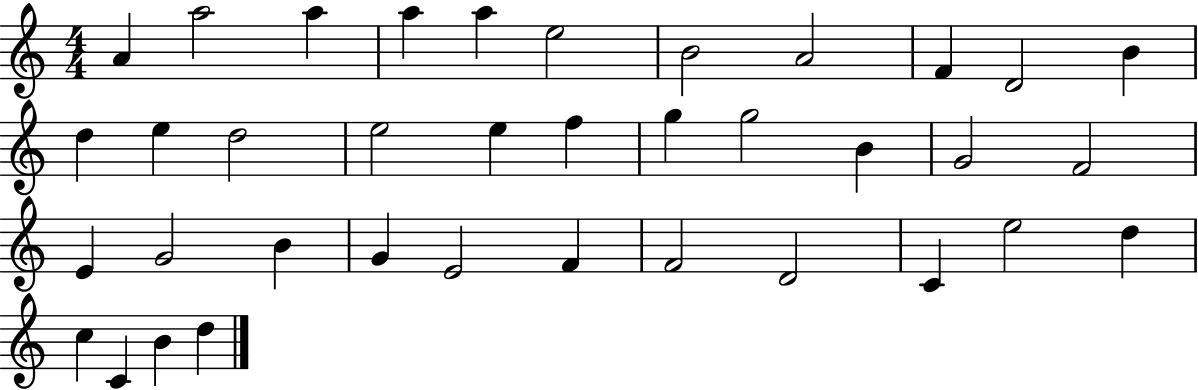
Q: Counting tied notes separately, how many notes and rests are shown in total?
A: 37